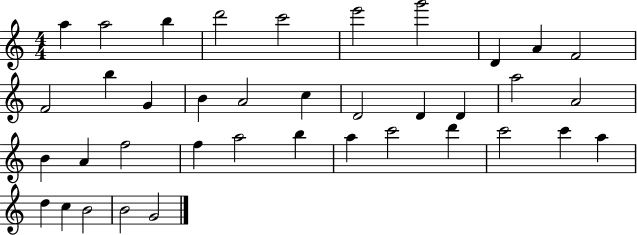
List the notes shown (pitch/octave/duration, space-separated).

A5/q A5/h B5/q D6/h C6/h E6/h G6/h D4/q A4/q F4/h F4/h B5/q G4/q B4/q A4/h C5/q D4/h D4/q D4/q A5/h A4/h B4/q A4/q F5/h F5/q A5/h B5/q A5/q C6/h D6/q C6/h C6/q A5/q D5/q C5/q B4/h B4/h G4/h